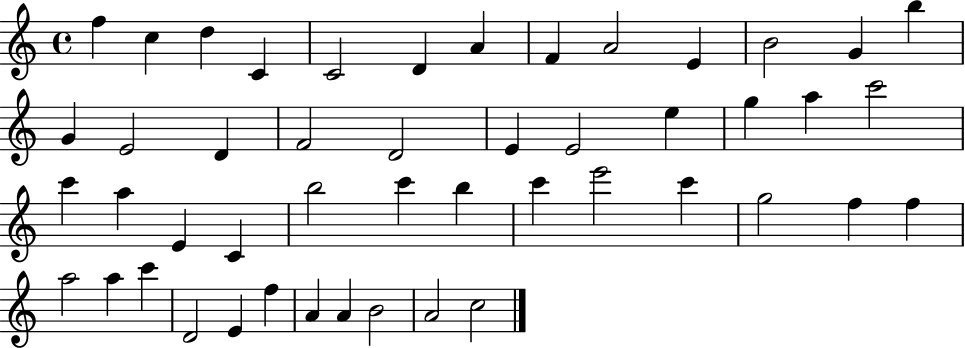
X:1
T:
M:C
L:1/8
K:C
f2 c2 d2 C2 | C4 D2 A2 | F2 A4 E2 | B4 G2 b2 |
G2 E4 D2 | F4 D4 | E2 E4 e2 | g2 a2 c'4 |
c'2 a2 E2 C2 | b4 c'2 b2 | c'2 e'4 c'2 | g4 f2 f2 |
a4 a2 c'2 | D4 E2 f2 | A2 A2 B4 | A4 c4 |]